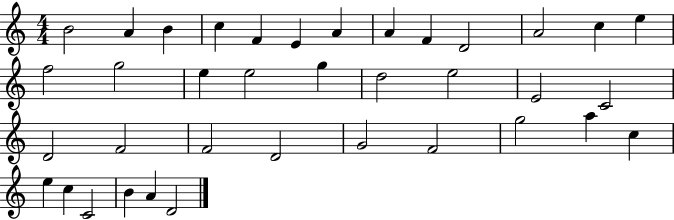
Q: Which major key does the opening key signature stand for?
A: C major